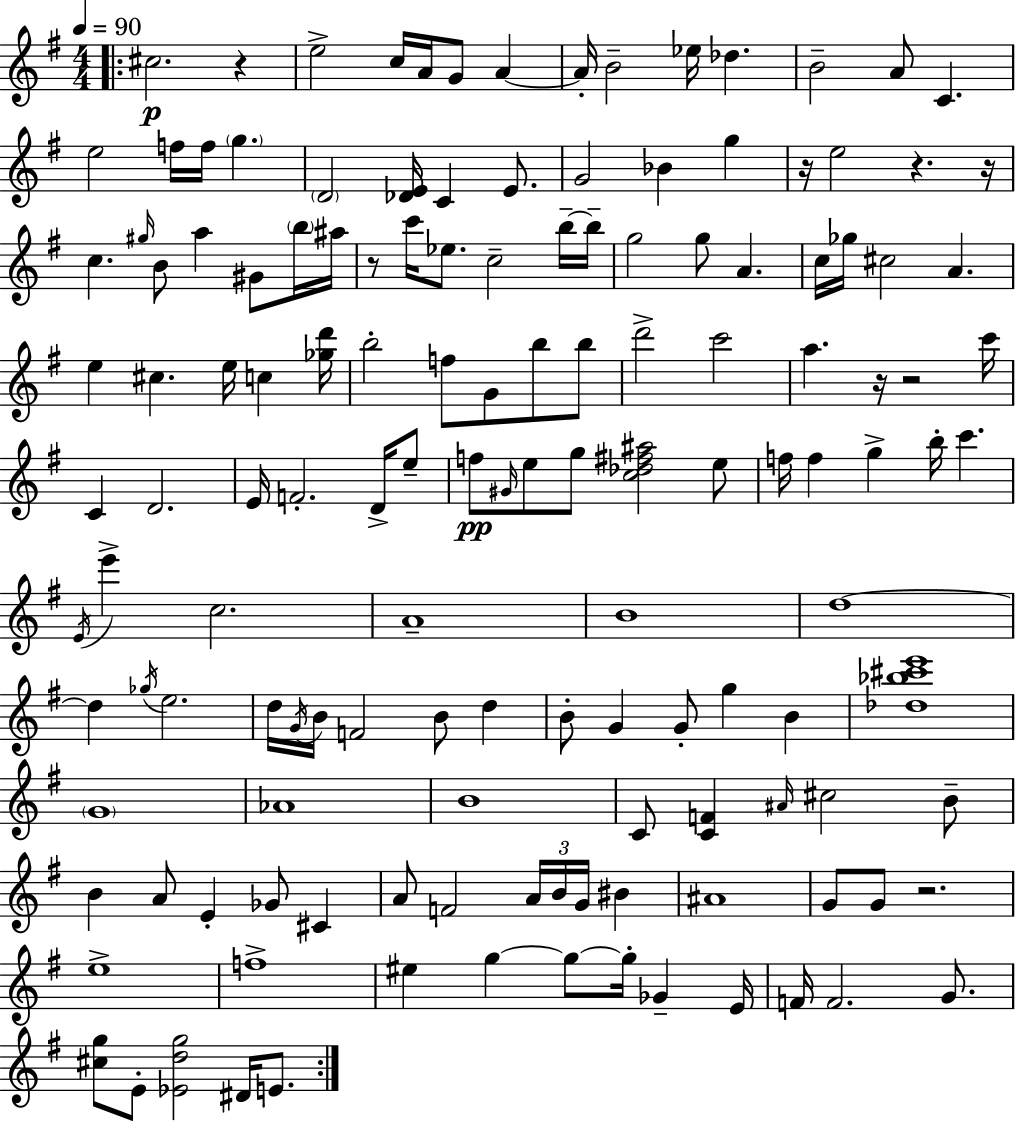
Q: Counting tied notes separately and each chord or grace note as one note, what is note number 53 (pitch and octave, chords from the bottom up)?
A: B5